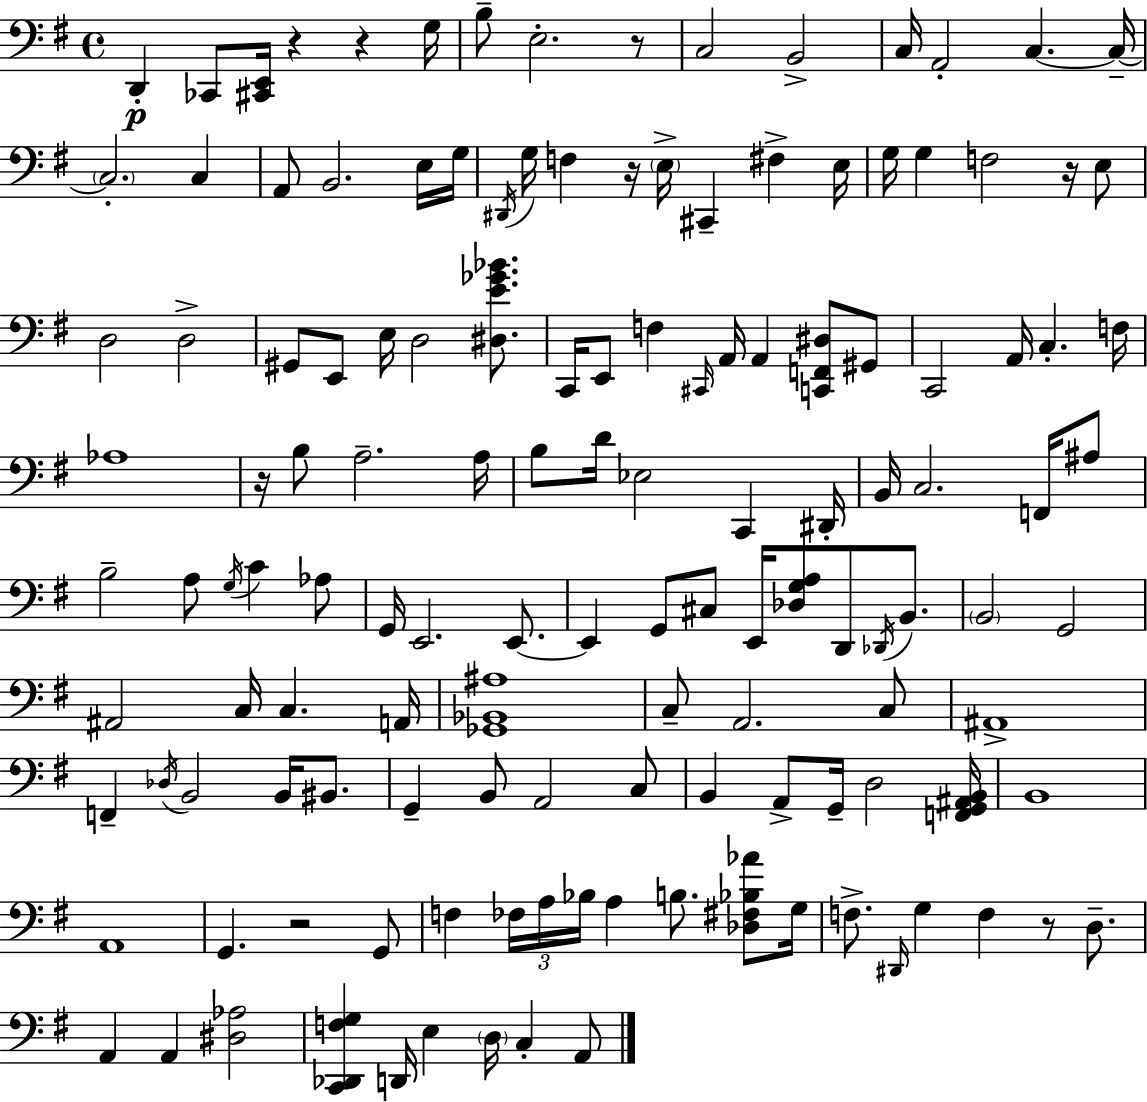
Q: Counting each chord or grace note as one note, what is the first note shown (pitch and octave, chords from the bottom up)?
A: D2